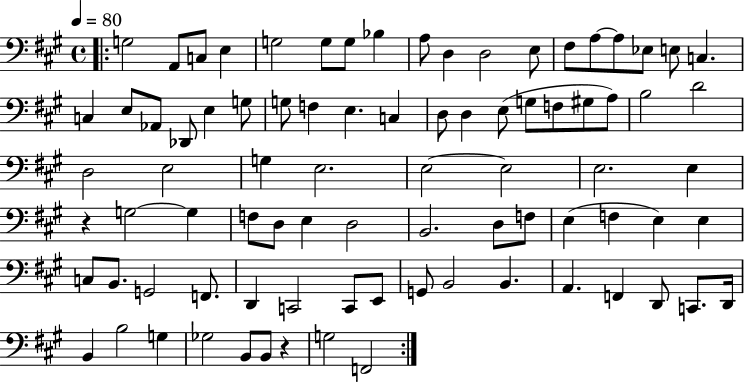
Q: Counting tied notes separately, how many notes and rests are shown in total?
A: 84